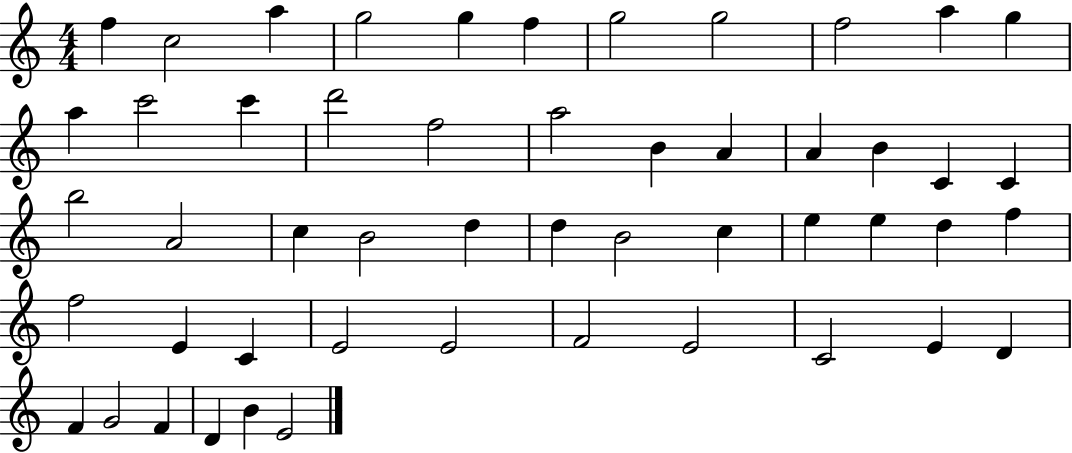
X:1
T:
M:4/4
L:1/8
K:C
f2 c4 a2 | g4 g2 f2 | g4 g4 | f4 a2 g2 |
a2 c'4 c'2 | d'4 f4 | a4 B2 A2 | A2 B2 C2 C2 |
b4 A4 | c2 B4 d2 | d2 B4 c2 | e2 e2 d2 f2 |
f4 E2 C2 | E4 E4 | F4 E4 | C4 E2 D2 |
F2 G4 F2 | D2 B2 E4 |]